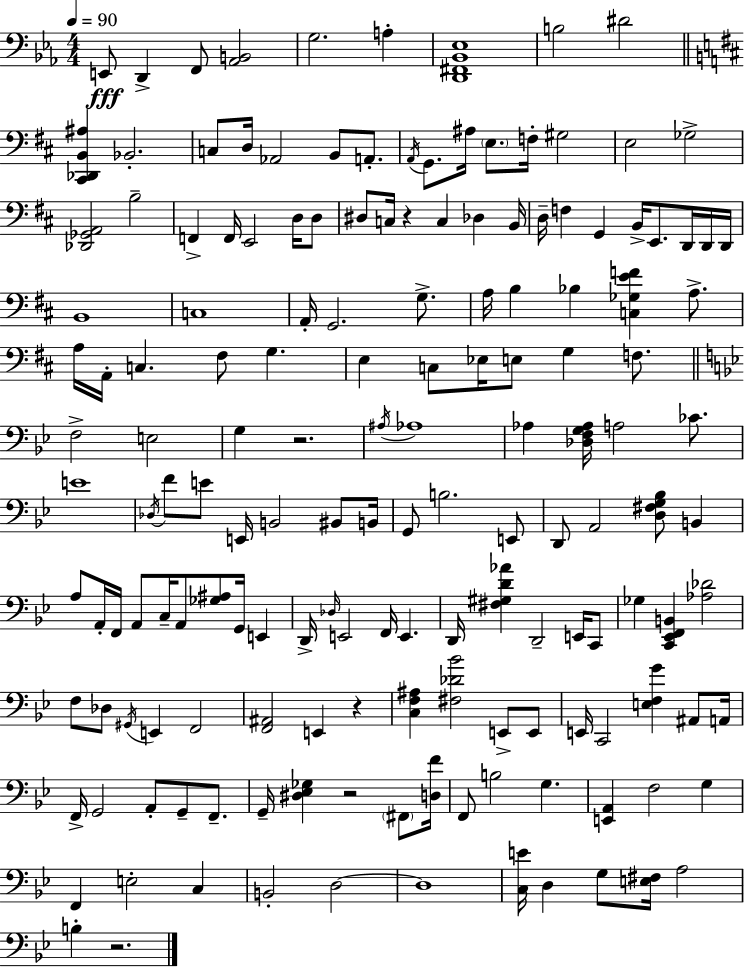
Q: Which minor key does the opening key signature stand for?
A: C minor